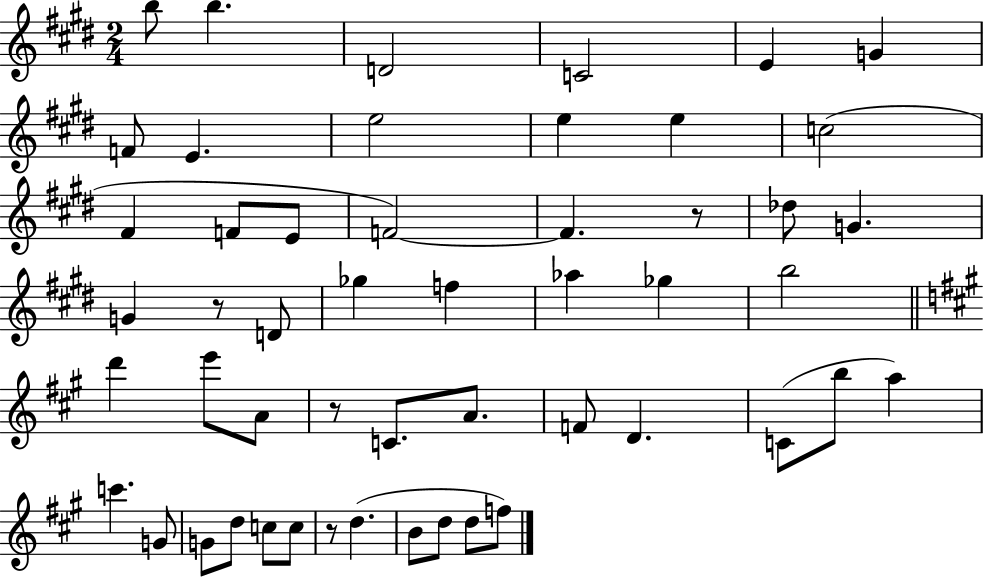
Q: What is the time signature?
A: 2/4